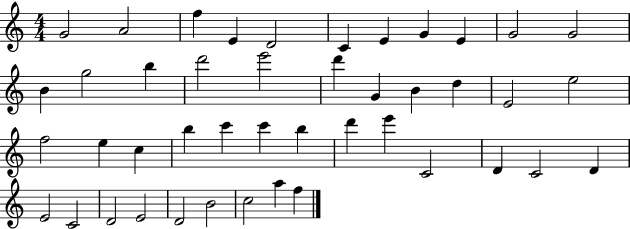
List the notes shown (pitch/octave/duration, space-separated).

G4/h A4/h F5/q E4/q D4/h C4/q E4/q G4/q E4/q G4/h G4/h B4/q G5/h B5/q D6/h E6/h D6/q G4/q B4/q D5/q E4/h E5/h F5/h E5/q C5/q B5/q C6/q C6/q B5/q D6/q E6/q C4/h D4/q C4/h D4/q E4/h C4/h D4/h E4/h D4/h B4/h C5/h A5/q F5/q